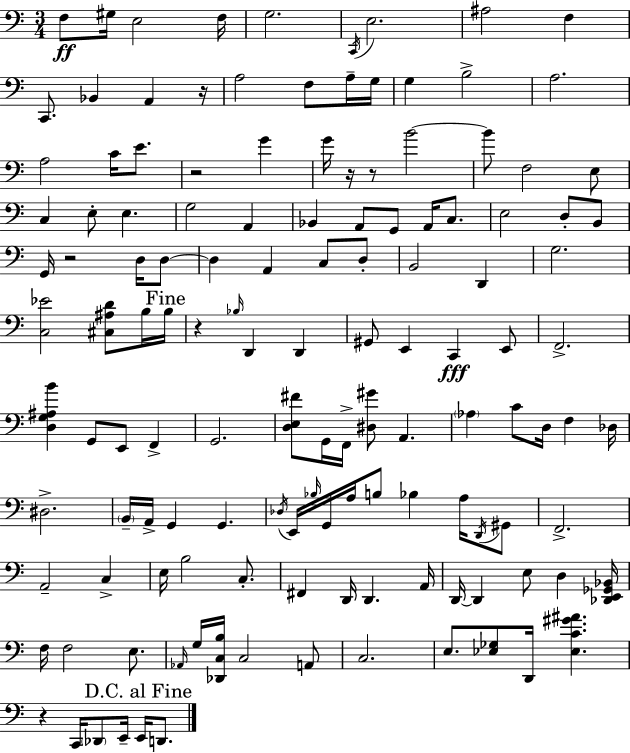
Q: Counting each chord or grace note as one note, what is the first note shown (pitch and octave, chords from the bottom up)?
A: F3